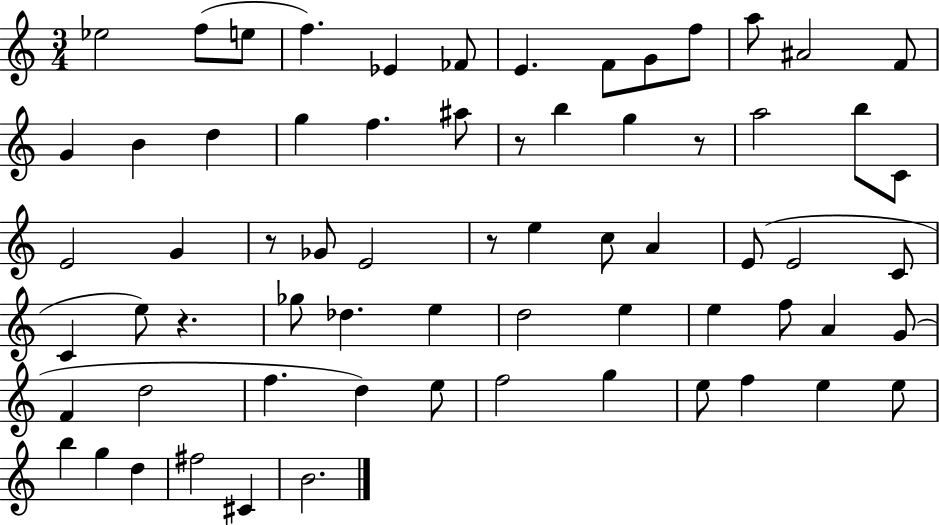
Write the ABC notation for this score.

X:1
T:
M:3/4
L:1/8
K:C
_e4 (f =e | f3) _E2 _F | E3 F G f | a ^A4 F |
G2 B2 d2 | g2 f3 ^a | z b2 g2 z | a4 b C |
E4 G2 | z _G E4 | z e2 c A2 | (E E4 C |
C2 e) z3 | _g _d3 e2 | d4 e2 | e2 f A2 (G |
F2 d4 | f3 d2) e | f4 g2 | e f2 e2 e |
b2 g2 d2 | ^f4 ^C2 | B6 |]